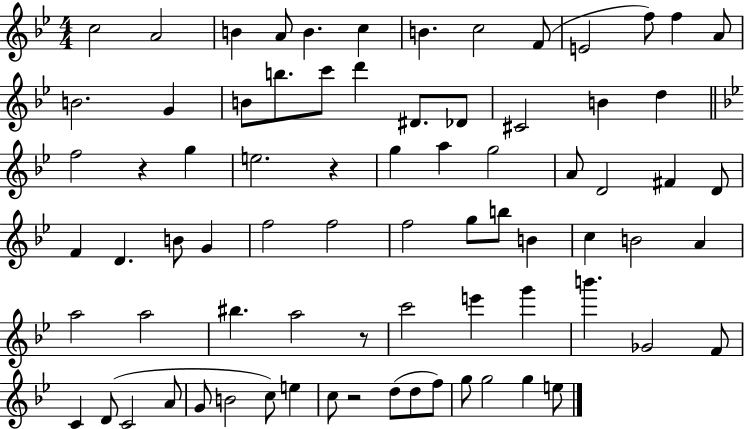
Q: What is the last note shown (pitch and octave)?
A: E5